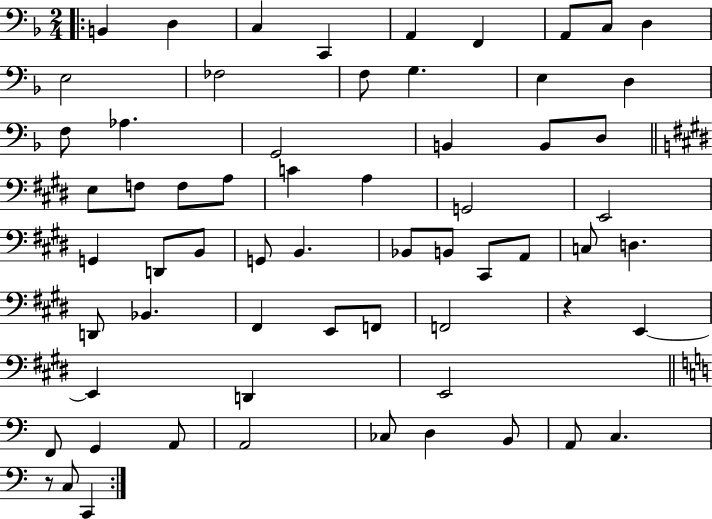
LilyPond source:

{
  \clef bass
  \numericTimeSignature
  \time 2/4
  \key f \major
  \repeat volta 2 { \bar ".|:" b,4 d4 | c4 c,4 | a,4 f,4 | a,8 c8 d4 | \break e2 | fes2 | f8 g4. | e4 d4 | \break f8 aes4. | g,2 | b,4 b,8 d8 | \bar "||" \break \key e \major e8 f8 f8 a8 | c'4 a4 | g,2 | e,2 | \break g,4 d,8 b,8 | g,8 b,4. | bes,8 b,8 cis,8 a,8 | c8 d4. | \break d,8 bes,4. | fis,4 e,8 f,8 | f,2 | r4 e,4~ | \break e,4 d,4 | e,2 | \bar "||" \break \key a \minor f,8 g,4 a,8 | a,2 | ces8 d4 b,8 | a,8 c4. | \break r8 c8 c,4 | }
}